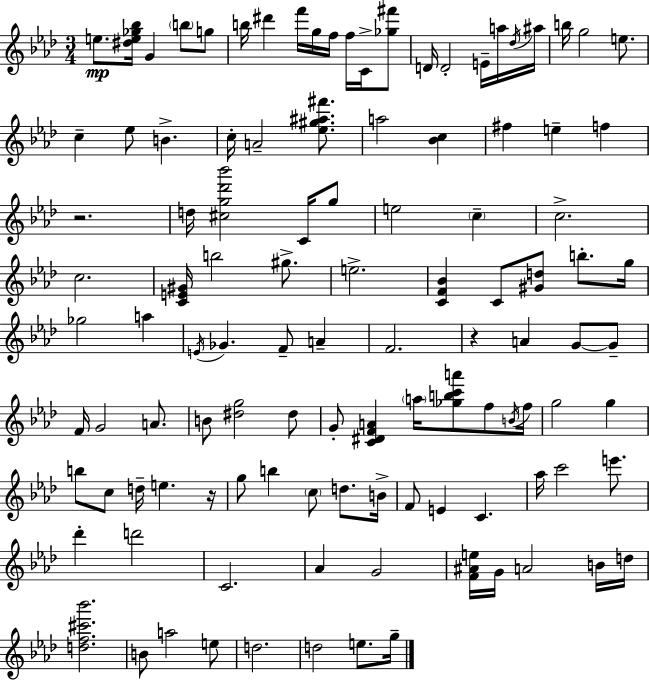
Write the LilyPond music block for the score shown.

{
  \clef treble
  \numericTimeSignature
  \time 3/4
  \key aes \major
  e''8.\mp <dis'' e'' ges'' bes''>16 g'4 \parenthesize b''8 g''8 | b''16 dis'''4 f'''16 g''16 f''16 f''16 c'16-> <ges'' fis'''>8 | d'16 d'2-. e'16-- a''16 \acciaccatura { des''16 } ais''16 | b''16 g''2 e''8. | \break c''4-- ees''8 b'4.-> | c''16-. a'2-- <ees'' gis'' ais'' fis'''>8. | a''2 <bes' c''>4 | fis''4 e''4-- f''4 | \break r2. | d''16 <cis'' g'' des''' bes'''>2 c'16 g''8 | e''2 \parenthesize c''4-- | c''2.-> | \break c''2. | <c' e' gis'>16 b''2 gis''8.-> | e''2.-> | <c' f' bes'>4 c'8 <gis' d''>8 b''8.-. g''16 | \break ges''2 a''4 | \acciaccatura { e'16 } ges'4. f'8-- a'4-- | f'2. | r4 a'4 g'8~ g'8-- | \break f'16 g'2 a'8. | b'8 <dis'' g''>2 dis''8 | g'8-. <c' dis' f' a'>4 \parenthesize a''16 <ges'' b'' c''' a'''>8 f''8 \acciaccatura { b'16 } f''16 | g''2 g''4 | \break b''8 c''8 d''16-- e''4. r16 | g''8 b''4 \parenthesize c''8 d''8. b'16-> | f'8 e'4 c'4. | aes''16 c'''2 e'''8. | \break des'''4-. d'''2 | c'2. | aes'4 g'2 | <f' ais' e''>16 g'16 a'2 b'16 d''16 | \break <d'' f'' cis''' bes'''>2. | b'8 a''2 e''8 | d''2. | d''2 e''8. g''16-- | \break \bar "|."
}